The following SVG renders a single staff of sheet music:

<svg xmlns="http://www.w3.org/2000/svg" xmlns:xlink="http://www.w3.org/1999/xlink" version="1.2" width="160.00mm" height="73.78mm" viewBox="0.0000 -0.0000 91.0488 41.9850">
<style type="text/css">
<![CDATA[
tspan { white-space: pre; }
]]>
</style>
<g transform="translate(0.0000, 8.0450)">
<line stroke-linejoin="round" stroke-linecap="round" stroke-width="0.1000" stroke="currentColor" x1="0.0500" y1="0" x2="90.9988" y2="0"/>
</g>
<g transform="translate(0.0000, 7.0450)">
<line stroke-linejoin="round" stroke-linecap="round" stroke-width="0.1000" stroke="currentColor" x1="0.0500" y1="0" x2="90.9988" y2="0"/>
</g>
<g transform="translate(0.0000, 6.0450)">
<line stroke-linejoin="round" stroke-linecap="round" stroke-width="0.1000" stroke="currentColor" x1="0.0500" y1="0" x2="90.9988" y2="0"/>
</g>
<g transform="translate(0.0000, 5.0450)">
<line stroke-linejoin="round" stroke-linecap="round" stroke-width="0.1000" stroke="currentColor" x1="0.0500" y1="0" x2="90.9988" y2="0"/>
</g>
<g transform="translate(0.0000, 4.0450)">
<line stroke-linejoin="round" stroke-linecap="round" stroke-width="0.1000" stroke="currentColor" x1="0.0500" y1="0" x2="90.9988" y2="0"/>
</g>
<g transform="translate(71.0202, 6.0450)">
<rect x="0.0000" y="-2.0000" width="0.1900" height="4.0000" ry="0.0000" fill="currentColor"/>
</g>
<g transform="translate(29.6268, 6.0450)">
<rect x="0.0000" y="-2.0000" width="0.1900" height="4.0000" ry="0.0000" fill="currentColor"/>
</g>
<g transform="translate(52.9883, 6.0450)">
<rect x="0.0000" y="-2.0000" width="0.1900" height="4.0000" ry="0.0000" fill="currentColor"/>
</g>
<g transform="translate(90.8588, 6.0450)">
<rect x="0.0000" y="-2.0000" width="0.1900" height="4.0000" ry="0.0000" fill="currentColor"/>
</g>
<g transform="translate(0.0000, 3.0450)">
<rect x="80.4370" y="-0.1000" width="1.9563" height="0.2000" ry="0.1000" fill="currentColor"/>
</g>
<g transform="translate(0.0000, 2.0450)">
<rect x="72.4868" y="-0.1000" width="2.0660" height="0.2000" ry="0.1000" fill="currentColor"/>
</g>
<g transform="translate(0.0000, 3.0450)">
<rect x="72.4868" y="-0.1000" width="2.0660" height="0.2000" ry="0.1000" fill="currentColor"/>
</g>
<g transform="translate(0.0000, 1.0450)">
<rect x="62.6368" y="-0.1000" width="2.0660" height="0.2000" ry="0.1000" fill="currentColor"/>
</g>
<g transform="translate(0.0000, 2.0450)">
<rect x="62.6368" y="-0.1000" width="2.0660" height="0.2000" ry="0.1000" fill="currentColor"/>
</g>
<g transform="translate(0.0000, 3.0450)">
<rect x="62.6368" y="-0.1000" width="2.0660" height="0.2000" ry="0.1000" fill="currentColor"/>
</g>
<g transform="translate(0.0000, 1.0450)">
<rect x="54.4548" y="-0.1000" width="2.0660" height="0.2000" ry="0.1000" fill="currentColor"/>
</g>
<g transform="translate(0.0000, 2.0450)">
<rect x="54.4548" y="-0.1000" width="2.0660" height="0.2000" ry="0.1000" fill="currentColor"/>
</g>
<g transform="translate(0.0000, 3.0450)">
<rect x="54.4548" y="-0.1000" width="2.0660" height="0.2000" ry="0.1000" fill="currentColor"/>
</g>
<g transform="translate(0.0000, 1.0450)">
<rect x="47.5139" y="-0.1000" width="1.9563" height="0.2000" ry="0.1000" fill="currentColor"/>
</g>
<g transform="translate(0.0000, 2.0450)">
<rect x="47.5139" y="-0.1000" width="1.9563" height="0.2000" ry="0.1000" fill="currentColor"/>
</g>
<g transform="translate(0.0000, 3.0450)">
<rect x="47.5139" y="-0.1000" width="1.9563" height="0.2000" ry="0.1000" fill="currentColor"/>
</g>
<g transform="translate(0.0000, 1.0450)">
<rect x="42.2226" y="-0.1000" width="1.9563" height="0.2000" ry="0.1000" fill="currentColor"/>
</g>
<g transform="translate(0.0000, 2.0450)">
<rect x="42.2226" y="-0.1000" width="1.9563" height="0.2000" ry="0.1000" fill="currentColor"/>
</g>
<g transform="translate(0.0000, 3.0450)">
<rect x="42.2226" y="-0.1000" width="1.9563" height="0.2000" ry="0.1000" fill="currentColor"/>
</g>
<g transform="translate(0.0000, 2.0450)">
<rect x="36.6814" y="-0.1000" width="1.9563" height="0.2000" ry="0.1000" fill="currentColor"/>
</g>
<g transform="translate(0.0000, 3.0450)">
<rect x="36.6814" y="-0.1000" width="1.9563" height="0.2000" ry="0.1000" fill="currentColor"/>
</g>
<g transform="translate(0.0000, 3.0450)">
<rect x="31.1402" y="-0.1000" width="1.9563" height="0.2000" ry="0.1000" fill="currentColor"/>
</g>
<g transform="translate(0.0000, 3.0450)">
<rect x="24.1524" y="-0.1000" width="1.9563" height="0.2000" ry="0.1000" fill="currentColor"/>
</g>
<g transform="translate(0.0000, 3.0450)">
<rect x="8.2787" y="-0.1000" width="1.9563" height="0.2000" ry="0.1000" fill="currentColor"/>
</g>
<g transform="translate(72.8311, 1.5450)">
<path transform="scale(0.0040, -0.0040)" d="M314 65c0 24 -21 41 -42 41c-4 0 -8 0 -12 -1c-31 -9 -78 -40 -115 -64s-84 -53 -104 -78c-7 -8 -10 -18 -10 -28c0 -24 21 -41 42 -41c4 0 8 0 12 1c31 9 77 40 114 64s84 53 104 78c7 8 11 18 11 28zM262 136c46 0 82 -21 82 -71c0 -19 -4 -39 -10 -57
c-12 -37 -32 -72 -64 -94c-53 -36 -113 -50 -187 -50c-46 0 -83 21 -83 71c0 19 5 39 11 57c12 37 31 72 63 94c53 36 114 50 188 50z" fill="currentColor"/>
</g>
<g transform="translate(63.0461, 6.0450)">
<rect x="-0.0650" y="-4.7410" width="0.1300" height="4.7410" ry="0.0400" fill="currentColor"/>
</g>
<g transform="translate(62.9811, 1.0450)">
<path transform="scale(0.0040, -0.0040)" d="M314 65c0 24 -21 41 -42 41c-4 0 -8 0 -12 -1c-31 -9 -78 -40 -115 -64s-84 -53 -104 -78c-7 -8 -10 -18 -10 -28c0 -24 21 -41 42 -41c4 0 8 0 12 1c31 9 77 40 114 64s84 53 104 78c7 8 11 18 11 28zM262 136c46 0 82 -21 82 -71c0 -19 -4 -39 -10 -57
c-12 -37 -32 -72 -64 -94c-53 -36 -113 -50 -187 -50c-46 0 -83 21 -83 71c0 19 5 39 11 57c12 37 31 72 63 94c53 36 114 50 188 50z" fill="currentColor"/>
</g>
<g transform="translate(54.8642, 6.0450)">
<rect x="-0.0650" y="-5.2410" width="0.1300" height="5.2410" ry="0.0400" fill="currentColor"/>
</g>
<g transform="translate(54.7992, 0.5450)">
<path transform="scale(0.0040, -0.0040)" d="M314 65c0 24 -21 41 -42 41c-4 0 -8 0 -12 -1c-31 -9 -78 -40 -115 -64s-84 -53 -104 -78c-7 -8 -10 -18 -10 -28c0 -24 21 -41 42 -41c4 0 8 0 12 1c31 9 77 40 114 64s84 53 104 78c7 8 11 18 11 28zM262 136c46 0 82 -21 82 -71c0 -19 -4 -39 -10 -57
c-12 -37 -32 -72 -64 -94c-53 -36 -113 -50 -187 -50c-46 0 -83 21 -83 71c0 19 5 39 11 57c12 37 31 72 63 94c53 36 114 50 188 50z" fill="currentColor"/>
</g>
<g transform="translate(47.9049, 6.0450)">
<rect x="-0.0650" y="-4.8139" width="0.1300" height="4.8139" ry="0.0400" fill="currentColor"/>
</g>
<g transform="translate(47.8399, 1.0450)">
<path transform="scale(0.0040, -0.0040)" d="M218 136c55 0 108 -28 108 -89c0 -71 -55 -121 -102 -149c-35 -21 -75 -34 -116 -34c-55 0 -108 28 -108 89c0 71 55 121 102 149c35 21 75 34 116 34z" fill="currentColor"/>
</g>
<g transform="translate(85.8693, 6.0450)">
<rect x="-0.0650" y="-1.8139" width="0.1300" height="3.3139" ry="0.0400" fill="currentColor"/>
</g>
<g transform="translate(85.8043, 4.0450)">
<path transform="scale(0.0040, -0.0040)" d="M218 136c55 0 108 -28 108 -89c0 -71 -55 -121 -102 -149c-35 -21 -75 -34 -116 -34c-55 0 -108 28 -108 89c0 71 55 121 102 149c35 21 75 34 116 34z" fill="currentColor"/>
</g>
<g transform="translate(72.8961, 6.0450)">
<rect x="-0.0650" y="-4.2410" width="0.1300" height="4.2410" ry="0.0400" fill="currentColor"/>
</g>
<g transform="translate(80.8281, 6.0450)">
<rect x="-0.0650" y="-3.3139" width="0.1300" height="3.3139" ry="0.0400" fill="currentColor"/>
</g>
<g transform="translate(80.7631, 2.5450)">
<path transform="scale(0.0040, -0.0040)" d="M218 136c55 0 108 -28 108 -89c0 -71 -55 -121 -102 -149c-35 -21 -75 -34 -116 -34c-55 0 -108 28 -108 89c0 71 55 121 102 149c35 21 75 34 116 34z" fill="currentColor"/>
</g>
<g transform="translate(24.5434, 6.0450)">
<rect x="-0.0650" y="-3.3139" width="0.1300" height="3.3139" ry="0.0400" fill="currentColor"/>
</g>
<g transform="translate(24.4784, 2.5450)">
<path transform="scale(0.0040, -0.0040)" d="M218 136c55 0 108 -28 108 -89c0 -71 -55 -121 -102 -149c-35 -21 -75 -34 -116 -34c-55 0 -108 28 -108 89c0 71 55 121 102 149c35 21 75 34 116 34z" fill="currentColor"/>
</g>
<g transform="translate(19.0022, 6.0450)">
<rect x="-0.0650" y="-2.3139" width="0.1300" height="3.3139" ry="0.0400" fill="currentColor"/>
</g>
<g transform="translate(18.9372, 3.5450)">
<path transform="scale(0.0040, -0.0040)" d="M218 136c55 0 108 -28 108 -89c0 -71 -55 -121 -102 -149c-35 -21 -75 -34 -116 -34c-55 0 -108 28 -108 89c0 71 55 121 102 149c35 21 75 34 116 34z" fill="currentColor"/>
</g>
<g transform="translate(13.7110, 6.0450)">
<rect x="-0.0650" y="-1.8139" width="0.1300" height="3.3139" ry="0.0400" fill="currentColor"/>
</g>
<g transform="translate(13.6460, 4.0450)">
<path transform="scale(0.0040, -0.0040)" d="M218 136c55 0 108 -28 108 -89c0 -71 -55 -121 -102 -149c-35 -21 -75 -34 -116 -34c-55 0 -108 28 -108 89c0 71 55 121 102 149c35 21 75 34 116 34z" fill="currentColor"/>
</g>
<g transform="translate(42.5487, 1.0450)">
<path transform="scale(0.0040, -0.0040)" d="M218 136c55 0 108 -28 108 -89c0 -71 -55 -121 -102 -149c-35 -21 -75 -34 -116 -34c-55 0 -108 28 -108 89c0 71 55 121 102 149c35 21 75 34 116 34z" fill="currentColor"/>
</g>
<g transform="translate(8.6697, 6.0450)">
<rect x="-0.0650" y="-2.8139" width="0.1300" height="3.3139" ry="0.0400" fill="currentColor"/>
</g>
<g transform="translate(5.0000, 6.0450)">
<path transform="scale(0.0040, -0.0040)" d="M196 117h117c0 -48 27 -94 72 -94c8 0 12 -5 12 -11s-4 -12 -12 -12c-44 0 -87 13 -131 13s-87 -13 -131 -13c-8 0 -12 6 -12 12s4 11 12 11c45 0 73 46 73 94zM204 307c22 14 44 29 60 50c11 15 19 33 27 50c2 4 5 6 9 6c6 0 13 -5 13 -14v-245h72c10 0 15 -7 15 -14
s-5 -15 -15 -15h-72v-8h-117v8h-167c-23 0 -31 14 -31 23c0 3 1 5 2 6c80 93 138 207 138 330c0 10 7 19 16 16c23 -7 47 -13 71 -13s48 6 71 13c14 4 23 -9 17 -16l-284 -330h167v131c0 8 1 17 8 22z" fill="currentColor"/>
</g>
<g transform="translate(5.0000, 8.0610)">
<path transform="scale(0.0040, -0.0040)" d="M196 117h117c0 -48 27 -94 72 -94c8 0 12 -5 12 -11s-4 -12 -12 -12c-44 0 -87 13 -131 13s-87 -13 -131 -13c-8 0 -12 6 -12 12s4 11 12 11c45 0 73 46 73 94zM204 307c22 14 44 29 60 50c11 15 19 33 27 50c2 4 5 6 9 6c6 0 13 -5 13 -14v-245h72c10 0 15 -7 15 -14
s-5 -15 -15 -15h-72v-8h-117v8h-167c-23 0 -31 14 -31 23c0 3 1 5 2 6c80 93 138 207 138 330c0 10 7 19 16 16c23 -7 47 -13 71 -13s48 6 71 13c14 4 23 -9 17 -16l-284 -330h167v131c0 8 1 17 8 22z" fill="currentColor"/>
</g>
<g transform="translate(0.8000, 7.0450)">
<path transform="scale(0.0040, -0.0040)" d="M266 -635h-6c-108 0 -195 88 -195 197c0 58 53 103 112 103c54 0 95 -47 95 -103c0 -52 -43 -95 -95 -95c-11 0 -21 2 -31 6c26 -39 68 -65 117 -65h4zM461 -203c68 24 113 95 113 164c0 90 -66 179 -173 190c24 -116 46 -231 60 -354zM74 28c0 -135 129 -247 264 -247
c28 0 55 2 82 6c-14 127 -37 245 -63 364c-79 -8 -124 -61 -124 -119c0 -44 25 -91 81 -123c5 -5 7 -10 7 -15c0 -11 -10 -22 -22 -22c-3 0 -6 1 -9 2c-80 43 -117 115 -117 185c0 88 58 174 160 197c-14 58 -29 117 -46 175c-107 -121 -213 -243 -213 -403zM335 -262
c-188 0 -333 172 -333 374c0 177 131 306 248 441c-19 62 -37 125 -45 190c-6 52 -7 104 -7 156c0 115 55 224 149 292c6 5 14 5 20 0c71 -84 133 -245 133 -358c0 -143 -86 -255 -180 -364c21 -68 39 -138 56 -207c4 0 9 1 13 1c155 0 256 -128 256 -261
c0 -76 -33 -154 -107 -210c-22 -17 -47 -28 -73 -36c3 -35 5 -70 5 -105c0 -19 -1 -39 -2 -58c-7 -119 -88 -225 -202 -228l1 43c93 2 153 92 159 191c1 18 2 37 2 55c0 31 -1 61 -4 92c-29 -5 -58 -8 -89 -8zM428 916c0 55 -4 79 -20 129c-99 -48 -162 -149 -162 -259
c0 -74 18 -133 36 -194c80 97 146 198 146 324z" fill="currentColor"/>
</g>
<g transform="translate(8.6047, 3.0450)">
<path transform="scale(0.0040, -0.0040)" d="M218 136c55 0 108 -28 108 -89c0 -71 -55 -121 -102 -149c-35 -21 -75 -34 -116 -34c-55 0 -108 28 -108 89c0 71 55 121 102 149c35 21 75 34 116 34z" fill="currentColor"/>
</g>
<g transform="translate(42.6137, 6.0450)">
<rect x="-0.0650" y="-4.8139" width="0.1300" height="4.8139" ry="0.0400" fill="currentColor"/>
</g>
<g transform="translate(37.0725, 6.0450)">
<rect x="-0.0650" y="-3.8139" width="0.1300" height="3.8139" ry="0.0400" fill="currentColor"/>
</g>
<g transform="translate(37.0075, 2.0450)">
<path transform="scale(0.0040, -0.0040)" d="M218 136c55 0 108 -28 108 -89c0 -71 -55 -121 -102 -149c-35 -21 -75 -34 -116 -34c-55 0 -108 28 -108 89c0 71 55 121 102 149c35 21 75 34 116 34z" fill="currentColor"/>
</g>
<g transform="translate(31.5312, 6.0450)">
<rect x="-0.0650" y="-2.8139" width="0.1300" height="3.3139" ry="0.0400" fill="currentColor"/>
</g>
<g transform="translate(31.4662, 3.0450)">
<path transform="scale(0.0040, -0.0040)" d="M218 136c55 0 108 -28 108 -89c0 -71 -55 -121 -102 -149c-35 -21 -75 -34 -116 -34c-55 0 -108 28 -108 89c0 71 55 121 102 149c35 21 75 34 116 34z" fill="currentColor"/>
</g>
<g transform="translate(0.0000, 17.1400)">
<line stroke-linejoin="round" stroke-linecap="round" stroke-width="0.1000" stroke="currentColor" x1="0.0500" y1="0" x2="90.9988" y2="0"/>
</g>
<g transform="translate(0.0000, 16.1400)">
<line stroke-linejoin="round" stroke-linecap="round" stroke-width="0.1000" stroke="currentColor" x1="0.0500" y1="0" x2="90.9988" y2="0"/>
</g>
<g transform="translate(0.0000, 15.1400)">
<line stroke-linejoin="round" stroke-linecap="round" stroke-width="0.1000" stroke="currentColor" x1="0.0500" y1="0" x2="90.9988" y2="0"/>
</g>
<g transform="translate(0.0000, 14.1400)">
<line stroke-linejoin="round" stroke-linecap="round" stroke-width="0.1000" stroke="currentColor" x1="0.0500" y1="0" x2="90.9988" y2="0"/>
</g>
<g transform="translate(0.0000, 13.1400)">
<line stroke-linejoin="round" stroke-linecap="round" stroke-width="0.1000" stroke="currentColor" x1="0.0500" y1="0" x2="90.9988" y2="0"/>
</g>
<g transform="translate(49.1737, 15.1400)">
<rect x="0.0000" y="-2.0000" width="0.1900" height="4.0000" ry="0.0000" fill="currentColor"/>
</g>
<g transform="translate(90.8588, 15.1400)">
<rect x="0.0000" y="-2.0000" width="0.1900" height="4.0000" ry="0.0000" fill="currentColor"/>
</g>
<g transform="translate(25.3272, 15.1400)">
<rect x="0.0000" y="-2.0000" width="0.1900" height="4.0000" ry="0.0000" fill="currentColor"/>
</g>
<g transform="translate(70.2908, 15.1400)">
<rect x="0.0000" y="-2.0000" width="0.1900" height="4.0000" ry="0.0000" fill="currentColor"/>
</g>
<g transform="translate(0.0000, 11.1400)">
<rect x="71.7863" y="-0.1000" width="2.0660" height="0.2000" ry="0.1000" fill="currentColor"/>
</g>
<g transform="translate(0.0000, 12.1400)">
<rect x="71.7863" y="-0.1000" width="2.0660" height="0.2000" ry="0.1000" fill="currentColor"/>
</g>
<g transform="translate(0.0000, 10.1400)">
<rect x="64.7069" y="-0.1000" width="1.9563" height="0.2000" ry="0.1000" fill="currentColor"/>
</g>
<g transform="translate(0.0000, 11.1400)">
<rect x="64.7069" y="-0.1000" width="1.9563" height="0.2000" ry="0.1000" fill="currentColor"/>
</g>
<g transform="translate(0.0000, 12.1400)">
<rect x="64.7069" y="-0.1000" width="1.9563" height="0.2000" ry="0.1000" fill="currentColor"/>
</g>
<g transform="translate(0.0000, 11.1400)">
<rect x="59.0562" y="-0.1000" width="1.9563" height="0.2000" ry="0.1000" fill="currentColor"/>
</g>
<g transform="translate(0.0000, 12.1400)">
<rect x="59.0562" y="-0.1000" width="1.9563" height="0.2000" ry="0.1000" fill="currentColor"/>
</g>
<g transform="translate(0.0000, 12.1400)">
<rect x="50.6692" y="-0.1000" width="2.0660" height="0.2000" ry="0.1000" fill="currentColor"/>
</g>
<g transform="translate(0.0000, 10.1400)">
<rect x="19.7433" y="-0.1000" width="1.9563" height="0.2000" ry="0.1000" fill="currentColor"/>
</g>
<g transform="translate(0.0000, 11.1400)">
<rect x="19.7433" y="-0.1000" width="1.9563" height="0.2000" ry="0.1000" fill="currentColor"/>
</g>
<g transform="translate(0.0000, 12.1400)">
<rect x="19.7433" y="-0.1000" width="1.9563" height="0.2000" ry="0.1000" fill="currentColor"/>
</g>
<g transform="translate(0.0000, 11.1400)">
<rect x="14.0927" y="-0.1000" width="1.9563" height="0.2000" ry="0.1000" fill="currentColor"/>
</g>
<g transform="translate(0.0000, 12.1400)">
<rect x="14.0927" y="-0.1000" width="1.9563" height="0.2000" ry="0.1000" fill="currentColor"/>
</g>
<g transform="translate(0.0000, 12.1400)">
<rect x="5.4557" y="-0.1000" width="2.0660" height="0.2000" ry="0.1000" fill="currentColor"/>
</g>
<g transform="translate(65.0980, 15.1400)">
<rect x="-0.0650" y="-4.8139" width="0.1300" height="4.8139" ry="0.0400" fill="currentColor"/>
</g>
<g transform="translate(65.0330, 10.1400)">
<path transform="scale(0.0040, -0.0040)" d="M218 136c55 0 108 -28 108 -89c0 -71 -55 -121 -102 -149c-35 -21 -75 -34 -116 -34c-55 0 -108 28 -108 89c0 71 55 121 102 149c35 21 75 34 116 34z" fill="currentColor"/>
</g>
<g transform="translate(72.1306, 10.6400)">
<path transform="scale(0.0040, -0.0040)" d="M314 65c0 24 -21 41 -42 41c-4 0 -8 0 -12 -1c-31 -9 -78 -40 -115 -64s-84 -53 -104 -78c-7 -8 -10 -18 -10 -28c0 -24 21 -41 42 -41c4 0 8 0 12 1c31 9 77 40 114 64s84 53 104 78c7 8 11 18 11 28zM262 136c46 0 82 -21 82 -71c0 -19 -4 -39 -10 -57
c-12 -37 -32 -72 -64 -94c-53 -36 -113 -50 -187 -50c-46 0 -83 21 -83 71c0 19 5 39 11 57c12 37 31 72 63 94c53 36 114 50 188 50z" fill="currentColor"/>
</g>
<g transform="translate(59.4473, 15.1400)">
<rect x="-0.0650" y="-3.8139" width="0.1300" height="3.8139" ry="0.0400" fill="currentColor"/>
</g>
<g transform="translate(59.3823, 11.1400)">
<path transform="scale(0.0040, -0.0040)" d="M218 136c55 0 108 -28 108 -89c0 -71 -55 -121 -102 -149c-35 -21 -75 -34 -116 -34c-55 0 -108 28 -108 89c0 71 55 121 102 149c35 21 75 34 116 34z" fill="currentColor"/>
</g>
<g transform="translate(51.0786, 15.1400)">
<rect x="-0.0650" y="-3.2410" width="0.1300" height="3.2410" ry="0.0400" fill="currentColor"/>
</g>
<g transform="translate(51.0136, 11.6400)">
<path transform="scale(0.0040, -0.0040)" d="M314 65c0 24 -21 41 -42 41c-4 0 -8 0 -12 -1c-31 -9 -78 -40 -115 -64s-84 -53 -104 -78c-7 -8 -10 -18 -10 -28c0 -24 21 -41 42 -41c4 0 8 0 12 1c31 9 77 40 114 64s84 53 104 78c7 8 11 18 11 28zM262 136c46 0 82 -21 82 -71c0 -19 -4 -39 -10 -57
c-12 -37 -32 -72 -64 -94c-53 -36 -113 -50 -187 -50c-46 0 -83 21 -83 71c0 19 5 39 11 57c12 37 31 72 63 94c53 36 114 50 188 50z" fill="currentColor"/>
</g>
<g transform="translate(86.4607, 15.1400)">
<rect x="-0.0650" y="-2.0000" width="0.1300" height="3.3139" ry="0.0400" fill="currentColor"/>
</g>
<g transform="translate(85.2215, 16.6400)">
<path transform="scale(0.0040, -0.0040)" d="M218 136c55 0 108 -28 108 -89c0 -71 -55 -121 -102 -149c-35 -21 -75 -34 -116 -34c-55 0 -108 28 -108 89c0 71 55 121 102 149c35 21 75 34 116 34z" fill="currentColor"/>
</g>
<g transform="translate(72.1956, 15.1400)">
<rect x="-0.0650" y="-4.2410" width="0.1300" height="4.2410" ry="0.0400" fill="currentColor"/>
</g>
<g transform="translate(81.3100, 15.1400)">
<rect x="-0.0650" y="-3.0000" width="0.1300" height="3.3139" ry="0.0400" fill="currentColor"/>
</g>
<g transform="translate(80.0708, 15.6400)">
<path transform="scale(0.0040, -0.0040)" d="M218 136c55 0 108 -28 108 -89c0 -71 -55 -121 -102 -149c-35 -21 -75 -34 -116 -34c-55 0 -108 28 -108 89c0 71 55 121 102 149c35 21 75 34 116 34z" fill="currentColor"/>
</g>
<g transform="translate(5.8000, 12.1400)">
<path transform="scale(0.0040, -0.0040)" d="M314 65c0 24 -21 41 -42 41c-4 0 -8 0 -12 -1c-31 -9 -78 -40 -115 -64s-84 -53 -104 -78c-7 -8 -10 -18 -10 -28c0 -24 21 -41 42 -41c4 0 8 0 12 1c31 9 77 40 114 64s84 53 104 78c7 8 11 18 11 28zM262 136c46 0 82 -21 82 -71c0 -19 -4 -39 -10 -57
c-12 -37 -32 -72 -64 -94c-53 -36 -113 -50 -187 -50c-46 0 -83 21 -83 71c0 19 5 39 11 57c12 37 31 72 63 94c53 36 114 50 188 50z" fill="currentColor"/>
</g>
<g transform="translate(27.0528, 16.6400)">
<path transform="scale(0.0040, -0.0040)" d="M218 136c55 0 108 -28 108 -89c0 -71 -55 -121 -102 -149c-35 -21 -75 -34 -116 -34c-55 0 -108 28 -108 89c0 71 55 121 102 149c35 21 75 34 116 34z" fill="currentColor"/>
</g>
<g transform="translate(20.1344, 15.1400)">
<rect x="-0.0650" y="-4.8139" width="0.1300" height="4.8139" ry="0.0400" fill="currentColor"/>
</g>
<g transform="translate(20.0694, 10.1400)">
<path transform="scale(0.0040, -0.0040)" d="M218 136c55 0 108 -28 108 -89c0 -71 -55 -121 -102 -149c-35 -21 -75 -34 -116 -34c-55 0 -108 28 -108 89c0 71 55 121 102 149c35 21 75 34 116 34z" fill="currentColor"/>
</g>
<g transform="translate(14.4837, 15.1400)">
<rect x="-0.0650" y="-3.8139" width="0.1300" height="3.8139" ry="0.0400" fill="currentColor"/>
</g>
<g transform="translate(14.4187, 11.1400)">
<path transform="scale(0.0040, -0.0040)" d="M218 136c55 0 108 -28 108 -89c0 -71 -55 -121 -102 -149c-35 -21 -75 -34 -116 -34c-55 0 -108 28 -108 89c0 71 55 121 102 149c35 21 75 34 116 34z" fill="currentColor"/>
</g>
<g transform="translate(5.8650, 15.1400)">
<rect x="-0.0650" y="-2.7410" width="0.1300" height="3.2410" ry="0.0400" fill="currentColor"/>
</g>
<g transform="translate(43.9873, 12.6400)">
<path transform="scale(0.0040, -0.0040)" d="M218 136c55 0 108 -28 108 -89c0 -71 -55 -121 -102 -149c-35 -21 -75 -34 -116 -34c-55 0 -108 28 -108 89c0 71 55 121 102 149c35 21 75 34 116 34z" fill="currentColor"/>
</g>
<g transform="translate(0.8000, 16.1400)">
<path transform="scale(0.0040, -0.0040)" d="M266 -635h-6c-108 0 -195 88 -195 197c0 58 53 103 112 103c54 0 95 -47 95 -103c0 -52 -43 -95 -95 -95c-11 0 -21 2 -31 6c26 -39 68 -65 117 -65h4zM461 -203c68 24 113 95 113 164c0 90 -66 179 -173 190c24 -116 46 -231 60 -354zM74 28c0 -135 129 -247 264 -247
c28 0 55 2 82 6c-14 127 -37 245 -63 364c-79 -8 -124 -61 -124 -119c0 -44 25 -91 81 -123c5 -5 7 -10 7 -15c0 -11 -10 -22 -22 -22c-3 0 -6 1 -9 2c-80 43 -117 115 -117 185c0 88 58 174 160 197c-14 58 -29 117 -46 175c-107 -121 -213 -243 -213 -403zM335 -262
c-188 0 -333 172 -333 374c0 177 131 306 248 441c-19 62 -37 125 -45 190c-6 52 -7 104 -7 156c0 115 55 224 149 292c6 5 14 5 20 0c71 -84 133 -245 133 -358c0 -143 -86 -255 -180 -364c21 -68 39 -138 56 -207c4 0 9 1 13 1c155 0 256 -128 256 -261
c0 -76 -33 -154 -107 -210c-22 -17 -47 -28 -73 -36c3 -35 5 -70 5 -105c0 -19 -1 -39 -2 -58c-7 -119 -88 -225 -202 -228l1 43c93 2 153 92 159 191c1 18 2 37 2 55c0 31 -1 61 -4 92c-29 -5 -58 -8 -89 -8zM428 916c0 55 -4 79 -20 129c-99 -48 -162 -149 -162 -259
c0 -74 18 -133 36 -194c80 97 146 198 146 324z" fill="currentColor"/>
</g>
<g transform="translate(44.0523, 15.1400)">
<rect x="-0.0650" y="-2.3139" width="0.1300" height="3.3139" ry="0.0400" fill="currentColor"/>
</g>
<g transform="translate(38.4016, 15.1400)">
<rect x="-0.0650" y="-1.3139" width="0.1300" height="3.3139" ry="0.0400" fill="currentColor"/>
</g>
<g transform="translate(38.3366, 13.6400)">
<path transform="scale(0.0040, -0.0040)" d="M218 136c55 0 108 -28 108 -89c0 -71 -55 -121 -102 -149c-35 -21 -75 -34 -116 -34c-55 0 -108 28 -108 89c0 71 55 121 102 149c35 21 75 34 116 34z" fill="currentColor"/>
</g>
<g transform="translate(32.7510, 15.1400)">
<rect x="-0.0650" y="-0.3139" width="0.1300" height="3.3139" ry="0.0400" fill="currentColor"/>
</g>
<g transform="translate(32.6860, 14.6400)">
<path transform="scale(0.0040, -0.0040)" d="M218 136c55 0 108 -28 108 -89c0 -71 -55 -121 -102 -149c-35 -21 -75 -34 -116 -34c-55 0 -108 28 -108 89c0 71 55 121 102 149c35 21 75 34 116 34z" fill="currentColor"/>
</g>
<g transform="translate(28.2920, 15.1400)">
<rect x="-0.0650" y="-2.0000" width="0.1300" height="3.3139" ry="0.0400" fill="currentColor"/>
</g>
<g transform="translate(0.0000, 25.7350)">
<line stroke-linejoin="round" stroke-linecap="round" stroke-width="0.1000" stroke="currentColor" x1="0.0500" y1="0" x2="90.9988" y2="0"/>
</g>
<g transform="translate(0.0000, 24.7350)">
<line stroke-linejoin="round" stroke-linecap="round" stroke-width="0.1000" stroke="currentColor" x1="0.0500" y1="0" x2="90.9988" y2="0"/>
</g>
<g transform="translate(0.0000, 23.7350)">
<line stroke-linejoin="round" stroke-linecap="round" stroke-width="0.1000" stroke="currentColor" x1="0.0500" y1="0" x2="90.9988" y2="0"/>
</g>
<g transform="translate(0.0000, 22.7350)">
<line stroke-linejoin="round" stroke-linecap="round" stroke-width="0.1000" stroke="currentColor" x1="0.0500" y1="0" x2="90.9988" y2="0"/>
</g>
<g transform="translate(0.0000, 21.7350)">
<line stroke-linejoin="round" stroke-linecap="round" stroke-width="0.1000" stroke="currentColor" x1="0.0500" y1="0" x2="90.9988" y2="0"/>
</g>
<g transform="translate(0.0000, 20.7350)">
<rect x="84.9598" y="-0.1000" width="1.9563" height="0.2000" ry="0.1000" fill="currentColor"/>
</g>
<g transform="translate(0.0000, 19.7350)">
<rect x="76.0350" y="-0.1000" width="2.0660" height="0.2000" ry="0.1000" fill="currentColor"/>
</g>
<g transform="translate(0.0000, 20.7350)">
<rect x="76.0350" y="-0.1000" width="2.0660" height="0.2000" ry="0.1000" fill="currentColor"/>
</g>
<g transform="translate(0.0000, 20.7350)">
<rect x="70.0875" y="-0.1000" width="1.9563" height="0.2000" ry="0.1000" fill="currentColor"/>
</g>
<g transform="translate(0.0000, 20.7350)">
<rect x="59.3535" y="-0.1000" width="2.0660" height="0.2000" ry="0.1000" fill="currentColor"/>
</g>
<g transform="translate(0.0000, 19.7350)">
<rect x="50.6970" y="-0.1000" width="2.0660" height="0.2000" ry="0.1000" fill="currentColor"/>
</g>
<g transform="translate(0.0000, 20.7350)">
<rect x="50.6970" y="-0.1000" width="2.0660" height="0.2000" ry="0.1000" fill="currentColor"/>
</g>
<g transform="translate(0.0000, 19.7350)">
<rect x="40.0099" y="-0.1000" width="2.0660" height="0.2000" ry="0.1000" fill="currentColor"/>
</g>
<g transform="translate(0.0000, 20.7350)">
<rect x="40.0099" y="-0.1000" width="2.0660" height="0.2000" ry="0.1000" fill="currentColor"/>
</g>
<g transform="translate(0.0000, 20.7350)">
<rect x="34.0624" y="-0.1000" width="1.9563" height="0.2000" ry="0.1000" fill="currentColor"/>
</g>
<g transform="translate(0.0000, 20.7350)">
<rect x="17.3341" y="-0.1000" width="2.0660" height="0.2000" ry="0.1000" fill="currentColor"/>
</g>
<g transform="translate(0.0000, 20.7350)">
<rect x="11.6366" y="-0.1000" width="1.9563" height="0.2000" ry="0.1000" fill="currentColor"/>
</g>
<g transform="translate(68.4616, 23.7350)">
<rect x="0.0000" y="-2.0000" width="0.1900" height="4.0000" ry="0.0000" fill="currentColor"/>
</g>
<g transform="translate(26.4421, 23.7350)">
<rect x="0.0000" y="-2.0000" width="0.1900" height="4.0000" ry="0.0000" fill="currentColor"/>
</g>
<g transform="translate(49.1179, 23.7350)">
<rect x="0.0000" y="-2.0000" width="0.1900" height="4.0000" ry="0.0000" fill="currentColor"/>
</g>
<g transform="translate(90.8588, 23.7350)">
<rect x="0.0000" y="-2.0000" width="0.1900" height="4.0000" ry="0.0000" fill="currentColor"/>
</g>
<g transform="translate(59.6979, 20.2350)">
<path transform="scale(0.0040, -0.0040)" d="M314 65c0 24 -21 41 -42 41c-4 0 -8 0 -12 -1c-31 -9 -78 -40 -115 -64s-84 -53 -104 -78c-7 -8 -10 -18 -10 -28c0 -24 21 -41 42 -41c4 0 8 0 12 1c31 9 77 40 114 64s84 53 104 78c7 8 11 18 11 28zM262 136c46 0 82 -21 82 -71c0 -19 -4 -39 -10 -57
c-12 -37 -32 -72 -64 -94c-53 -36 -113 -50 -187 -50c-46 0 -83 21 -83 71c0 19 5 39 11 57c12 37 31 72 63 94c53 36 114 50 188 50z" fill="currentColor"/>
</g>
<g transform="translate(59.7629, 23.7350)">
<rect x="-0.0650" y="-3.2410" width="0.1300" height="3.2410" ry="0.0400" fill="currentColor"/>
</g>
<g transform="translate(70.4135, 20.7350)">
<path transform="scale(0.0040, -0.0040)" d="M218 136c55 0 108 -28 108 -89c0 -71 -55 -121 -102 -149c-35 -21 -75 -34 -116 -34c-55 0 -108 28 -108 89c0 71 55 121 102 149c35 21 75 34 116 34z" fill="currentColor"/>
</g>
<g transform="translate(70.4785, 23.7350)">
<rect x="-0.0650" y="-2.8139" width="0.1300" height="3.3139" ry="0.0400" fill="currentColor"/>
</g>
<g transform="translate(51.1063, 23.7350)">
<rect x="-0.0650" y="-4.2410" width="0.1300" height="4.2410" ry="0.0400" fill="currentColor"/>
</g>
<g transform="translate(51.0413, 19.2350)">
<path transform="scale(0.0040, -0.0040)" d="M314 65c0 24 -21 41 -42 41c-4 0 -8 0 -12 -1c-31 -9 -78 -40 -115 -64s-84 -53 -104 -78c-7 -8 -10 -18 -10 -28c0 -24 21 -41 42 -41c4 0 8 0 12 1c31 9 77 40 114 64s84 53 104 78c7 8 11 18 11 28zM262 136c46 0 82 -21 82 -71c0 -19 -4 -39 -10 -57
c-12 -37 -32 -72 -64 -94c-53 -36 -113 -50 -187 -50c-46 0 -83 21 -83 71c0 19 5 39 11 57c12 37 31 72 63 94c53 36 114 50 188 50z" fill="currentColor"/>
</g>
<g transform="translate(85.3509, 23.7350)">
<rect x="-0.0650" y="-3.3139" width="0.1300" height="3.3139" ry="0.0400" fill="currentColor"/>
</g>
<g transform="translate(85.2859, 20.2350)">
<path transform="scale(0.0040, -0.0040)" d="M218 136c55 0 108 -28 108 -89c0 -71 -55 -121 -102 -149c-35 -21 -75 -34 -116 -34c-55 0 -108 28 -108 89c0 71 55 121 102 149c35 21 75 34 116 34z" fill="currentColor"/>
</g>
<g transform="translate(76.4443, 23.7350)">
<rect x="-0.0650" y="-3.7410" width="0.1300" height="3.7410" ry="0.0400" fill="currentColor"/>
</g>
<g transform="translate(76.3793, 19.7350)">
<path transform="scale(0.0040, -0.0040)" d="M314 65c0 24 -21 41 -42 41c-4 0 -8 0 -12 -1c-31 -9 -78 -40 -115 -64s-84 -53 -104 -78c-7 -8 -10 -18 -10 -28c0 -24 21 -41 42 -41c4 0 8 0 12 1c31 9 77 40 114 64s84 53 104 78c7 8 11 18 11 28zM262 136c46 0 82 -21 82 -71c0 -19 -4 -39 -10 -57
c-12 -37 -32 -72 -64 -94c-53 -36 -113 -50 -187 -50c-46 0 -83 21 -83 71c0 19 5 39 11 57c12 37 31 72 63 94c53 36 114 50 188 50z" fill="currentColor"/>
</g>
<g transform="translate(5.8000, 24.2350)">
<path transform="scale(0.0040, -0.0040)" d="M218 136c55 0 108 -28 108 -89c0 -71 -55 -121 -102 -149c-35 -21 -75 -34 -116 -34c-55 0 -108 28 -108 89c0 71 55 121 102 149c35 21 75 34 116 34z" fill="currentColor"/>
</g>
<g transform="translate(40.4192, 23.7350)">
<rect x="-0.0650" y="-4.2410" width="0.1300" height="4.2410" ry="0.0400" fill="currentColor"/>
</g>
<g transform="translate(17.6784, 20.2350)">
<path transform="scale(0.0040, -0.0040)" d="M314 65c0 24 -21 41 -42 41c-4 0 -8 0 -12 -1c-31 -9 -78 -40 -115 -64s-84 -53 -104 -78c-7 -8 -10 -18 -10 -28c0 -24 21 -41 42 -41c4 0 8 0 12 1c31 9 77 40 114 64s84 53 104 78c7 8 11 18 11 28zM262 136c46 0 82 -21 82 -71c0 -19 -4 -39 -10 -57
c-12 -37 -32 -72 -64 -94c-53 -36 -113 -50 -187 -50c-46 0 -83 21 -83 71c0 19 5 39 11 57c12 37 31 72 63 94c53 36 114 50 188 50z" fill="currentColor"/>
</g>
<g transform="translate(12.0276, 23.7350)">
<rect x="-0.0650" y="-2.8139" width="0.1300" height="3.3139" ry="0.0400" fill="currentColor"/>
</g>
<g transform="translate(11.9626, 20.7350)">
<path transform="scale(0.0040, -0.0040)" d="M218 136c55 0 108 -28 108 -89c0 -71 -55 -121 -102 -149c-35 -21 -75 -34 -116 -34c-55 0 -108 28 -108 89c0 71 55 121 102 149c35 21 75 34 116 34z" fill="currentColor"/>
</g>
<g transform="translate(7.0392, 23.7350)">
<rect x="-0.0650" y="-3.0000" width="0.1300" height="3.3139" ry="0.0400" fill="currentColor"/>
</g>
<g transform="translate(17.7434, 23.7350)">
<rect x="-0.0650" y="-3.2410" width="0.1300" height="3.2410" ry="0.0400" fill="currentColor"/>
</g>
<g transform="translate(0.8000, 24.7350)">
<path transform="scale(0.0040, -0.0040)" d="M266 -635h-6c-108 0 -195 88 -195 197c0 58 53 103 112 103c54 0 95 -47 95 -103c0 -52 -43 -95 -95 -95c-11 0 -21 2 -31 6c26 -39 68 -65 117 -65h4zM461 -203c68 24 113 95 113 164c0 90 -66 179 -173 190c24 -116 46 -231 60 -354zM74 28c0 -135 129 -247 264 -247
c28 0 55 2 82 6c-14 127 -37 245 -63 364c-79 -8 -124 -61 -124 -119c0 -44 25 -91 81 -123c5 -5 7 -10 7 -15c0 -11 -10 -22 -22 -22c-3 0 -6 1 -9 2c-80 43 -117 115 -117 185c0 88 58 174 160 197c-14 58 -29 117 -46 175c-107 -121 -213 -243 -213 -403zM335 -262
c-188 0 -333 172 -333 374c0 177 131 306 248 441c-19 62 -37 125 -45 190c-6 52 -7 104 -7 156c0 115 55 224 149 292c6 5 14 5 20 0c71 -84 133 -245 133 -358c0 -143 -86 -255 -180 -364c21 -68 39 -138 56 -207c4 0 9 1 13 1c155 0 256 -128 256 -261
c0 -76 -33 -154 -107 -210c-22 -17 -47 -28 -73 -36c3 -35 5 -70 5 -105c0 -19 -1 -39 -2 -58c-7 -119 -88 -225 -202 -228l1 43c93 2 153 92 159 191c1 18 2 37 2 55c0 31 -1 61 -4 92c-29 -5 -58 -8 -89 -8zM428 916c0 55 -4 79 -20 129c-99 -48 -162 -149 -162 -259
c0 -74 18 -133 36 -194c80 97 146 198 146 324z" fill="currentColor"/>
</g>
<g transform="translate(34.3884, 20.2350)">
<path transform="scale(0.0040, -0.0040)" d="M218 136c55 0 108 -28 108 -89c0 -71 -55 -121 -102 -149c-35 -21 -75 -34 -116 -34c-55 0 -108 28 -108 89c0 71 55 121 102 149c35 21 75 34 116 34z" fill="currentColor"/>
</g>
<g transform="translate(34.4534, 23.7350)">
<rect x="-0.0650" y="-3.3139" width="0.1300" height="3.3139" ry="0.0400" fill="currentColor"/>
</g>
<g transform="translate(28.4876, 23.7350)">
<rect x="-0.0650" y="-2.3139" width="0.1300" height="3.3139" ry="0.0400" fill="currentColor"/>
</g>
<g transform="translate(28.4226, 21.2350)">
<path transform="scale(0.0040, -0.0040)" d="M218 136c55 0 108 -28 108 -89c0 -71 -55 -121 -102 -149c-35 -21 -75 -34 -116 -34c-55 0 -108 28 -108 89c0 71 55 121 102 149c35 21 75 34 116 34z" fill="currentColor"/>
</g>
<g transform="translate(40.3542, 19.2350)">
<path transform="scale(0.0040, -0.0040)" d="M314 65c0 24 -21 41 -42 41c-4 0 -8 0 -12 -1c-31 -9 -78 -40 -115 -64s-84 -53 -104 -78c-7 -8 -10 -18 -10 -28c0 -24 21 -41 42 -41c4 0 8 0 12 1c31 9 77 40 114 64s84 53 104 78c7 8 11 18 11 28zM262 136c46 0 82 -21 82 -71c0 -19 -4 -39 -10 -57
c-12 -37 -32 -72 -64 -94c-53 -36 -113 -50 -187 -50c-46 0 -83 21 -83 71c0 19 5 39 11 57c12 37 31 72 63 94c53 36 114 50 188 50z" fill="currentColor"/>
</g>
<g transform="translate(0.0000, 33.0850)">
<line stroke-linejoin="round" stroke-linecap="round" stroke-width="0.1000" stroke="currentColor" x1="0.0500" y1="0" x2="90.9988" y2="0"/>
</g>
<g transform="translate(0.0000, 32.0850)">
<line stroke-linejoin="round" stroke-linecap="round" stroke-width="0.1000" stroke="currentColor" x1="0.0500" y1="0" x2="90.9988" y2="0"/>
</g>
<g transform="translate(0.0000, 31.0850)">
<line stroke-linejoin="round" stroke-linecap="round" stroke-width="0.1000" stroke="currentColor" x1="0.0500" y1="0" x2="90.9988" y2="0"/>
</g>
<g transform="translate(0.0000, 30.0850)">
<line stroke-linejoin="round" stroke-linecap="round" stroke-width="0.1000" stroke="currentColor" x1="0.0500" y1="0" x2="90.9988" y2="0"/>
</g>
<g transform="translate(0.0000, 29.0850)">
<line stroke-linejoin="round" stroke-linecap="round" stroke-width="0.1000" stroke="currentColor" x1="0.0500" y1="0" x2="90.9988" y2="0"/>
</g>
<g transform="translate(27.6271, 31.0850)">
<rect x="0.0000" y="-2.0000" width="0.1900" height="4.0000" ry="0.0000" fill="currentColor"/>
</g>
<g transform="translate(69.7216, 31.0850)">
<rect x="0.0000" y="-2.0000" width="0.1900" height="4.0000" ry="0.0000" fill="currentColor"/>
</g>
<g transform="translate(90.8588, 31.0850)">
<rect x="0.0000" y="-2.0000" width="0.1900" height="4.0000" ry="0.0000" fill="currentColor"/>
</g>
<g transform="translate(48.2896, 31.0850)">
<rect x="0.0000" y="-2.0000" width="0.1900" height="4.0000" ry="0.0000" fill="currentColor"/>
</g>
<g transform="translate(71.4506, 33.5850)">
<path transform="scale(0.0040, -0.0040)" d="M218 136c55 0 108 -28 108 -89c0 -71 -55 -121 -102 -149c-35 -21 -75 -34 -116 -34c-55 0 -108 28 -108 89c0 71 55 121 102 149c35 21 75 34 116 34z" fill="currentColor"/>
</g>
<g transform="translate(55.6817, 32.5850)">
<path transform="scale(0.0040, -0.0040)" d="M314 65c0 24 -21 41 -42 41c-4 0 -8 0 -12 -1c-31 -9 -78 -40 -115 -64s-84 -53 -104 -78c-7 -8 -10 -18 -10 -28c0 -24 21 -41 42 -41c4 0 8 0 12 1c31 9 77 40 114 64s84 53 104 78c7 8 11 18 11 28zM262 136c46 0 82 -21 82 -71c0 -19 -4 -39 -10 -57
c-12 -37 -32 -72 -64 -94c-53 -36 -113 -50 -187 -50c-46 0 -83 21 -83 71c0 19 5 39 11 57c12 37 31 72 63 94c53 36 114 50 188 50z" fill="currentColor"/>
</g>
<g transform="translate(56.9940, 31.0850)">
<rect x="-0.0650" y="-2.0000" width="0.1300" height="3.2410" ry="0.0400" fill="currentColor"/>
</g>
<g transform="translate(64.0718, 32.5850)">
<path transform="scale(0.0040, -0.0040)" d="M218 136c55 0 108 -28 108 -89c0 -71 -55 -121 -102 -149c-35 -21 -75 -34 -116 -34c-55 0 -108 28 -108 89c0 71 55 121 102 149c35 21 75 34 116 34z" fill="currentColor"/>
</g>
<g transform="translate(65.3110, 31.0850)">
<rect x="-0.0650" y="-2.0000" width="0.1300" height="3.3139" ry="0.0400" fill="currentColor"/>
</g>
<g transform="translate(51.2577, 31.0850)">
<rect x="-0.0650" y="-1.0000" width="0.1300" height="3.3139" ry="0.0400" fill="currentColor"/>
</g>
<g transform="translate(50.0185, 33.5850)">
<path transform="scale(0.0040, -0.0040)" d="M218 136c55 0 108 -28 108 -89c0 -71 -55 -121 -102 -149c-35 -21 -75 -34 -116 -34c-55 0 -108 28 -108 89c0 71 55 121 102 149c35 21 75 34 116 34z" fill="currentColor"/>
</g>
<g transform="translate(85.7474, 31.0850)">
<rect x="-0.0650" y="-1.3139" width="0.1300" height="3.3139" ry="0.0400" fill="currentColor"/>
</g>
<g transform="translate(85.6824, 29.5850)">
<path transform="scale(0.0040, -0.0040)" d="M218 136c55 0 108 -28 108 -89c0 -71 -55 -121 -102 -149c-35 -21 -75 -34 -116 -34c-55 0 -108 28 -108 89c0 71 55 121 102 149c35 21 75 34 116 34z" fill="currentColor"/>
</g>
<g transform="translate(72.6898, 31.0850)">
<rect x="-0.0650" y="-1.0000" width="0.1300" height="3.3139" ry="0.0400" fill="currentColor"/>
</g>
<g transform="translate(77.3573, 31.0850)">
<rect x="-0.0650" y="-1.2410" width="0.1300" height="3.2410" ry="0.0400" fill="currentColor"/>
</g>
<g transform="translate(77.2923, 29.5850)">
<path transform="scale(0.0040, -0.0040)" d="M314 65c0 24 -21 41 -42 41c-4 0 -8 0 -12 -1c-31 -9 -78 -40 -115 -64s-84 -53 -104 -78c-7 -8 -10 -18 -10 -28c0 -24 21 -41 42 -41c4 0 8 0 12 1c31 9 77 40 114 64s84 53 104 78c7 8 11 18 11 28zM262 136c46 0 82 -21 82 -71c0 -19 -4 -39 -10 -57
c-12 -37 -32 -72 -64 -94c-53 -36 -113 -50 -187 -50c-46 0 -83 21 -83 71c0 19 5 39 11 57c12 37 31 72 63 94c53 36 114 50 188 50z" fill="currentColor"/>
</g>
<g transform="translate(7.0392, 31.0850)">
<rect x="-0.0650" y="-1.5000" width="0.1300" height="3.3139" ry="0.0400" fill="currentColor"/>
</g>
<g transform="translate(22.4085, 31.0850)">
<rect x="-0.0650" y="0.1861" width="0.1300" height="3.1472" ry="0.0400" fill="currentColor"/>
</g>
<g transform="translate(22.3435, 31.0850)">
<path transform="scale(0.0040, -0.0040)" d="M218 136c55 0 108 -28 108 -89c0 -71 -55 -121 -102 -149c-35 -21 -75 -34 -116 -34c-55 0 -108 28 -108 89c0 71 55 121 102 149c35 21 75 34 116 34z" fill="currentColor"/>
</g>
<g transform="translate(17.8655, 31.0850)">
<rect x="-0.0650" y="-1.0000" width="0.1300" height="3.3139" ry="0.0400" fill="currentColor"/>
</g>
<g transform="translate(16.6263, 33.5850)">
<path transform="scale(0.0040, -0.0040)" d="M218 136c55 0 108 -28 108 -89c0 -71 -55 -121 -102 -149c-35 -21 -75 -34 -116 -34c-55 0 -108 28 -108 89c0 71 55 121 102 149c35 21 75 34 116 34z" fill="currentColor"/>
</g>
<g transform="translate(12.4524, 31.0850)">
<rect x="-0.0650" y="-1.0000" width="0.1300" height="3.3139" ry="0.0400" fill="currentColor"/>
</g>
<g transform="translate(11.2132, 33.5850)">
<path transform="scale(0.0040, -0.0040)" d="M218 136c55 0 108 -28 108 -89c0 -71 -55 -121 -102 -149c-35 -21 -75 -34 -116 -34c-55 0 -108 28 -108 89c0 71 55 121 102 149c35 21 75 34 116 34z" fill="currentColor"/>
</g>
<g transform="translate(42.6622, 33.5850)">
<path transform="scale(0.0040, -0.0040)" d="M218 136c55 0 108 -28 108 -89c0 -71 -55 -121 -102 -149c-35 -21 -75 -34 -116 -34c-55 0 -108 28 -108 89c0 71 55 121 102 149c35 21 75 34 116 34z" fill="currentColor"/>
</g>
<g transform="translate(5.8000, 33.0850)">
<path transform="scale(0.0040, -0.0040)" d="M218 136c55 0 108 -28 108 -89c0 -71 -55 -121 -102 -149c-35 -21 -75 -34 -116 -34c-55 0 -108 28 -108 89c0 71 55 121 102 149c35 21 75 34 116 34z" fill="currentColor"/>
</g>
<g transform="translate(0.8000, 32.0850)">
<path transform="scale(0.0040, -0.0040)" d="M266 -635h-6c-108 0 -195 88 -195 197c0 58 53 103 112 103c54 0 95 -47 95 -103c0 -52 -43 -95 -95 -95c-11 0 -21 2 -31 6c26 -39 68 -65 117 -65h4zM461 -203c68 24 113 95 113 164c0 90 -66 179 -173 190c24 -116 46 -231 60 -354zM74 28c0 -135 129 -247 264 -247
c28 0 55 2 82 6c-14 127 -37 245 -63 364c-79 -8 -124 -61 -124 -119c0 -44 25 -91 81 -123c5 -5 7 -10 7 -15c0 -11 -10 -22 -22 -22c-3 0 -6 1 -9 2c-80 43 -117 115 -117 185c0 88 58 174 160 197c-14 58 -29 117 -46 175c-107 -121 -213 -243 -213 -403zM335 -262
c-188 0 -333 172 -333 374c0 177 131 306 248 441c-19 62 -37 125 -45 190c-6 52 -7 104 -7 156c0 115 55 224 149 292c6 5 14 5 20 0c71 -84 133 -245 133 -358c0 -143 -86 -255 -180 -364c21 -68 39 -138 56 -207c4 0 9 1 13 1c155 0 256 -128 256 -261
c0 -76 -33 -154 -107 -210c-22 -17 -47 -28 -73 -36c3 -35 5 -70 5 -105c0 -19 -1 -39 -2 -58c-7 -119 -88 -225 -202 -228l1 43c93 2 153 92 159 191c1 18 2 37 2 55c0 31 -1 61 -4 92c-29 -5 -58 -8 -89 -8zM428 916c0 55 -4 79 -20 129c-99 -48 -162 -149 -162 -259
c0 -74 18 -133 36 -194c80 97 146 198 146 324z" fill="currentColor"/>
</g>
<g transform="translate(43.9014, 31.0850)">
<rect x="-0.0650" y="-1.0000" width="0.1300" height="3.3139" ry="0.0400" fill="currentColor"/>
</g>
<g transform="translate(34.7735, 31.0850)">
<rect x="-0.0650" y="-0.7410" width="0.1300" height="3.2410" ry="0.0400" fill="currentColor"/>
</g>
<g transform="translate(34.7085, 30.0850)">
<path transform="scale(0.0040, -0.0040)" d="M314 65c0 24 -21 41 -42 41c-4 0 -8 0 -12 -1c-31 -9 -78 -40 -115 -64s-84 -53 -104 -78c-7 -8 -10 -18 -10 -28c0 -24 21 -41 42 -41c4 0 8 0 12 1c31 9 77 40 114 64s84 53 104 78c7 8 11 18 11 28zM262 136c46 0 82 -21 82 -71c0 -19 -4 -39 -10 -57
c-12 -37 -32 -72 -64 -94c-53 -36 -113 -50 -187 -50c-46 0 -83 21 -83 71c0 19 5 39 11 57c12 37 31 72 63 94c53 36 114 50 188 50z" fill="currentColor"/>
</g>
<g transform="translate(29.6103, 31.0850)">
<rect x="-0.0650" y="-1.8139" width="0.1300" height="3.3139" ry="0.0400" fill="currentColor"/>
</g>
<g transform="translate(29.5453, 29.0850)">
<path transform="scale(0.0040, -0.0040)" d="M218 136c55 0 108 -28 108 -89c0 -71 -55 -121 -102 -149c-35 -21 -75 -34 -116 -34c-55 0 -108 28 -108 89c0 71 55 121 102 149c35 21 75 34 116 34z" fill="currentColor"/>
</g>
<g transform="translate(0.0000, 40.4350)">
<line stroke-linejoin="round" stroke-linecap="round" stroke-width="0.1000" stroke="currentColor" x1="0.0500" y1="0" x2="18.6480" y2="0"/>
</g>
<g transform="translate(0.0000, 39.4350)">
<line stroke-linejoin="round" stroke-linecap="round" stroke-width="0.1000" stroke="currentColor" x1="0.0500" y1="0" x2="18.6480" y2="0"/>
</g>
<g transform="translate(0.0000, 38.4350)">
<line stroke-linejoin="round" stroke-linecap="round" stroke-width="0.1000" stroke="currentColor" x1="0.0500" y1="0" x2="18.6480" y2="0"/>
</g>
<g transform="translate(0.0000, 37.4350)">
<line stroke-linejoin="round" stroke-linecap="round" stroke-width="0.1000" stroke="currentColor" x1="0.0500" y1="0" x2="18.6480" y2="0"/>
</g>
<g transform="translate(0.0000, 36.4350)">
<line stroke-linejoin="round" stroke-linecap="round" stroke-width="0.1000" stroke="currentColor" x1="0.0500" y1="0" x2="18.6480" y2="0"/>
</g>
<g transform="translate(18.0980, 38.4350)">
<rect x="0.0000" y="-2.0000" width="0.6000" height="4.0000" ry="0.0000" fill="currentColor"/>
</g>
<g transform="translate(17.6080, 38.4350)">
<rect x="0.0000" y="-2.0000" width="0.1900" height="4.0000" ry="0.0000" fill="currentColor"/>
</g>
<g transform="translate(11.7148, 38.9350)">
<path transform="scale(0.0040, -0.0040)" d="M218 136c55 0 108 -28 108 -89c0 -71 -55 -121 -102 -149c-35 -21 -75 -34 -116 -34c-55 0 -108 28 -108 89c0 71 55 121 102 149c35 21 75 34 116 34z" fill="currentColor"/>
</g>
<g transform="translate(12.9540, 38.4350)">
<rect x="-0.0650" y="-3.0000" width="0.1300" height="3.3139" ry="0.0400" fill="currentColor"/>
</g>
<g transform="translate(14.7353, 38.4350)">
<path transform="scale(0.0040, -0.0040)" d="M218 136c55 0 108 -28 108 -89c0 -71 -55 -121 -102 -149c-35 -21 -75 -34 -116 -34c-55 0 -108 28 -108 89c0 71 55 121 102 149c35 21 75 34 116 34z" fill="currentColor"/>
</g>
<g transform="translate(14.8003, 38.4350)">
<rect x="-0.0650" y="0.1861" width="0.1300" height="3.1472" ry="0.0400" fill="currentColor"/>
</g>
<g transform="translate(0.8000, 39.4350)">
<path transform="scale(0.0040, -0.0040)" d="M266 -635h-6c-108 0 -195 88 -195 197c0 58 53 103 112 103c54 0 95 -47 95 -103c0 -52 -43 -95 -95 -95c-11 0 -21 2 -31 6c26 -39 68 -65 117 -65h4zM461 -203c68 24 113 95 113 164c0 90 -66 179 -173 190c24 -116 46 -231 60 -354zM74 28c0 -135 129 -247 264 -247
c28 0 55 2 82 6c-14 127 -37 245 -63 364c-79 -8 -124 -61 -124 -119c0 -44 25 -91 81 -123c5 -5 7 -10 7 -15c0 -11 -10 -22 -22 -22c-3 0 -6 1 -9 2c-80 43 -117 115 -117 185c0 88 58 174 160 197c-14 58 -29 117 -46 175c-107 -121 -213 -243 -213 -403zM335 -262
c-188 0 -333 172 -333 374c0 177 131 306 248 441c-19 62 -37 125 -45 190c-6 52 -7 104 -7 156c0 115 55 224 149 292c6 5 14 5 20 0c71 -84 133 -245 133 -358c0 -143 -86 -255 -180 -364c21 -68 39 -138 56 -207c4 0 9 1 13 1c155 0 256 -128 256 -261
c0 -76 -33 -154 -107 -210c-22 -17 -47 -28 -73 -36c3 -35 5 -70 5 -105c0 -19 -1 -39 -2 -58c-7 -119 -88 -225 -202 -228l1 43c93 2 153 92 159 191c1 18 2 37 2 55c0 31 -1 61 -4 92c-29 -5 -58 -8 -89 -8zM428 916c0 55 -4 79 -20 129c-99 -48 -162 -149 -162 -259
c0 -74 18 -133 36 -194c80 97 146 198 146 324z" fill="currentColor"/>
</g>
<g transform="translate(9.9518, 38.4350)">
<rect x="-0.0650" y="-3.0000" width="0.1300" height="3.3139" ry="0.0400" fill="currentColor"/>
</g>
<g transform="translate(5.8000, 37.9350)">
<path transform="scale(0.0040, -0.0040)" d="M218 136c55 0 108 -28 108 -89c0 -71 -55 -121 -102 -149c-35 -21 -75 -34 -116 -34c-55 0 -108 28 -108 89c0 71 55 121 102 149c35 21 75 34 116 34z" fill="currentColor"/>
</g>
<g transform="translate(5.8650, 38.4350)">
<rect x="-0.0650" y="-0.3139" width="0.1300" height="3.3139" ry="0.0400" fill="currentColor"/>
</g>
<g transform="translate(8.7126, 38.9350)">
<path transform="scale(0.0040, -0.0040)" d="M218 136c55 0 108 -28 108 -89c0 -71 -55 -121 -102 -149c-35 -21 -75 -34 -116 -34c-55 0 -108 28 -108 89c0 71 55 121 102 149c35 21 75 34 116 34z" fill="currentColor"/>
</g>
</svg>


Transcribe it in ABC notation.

X:1
T:
M:4/4
L:1/8
K:C
a2 f2 g2 b2 | a2 c'2 e'2 e'2 | f'4 e'4 | d'4 b2 f2 |
a4 c'2 e'2 | F2 c2 e2 g2 | b4 c'2 e'2 | d'4 A2 F2 |
A2 a2 b4 | g2 b2 d'4 | d'4 b4 | a2 c'4 b2 |
E2 D2 D2 B2 | f2 d4 D2 | D2 F4 F2 | D2 e4 e2 |
c2 A2 A2 B2 |]